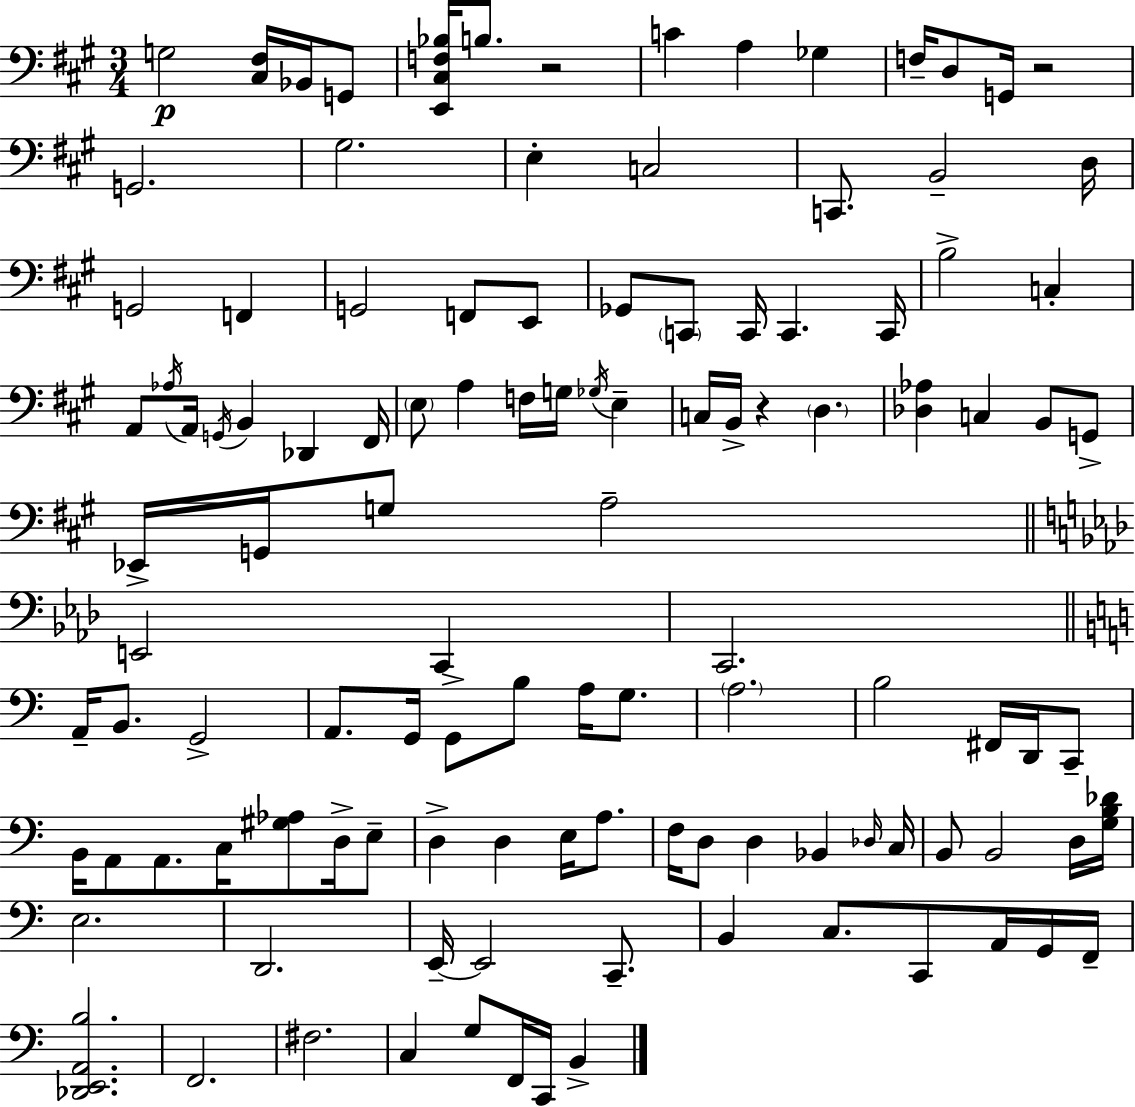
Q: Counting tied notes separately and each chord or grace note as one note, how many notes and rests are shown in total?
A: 115